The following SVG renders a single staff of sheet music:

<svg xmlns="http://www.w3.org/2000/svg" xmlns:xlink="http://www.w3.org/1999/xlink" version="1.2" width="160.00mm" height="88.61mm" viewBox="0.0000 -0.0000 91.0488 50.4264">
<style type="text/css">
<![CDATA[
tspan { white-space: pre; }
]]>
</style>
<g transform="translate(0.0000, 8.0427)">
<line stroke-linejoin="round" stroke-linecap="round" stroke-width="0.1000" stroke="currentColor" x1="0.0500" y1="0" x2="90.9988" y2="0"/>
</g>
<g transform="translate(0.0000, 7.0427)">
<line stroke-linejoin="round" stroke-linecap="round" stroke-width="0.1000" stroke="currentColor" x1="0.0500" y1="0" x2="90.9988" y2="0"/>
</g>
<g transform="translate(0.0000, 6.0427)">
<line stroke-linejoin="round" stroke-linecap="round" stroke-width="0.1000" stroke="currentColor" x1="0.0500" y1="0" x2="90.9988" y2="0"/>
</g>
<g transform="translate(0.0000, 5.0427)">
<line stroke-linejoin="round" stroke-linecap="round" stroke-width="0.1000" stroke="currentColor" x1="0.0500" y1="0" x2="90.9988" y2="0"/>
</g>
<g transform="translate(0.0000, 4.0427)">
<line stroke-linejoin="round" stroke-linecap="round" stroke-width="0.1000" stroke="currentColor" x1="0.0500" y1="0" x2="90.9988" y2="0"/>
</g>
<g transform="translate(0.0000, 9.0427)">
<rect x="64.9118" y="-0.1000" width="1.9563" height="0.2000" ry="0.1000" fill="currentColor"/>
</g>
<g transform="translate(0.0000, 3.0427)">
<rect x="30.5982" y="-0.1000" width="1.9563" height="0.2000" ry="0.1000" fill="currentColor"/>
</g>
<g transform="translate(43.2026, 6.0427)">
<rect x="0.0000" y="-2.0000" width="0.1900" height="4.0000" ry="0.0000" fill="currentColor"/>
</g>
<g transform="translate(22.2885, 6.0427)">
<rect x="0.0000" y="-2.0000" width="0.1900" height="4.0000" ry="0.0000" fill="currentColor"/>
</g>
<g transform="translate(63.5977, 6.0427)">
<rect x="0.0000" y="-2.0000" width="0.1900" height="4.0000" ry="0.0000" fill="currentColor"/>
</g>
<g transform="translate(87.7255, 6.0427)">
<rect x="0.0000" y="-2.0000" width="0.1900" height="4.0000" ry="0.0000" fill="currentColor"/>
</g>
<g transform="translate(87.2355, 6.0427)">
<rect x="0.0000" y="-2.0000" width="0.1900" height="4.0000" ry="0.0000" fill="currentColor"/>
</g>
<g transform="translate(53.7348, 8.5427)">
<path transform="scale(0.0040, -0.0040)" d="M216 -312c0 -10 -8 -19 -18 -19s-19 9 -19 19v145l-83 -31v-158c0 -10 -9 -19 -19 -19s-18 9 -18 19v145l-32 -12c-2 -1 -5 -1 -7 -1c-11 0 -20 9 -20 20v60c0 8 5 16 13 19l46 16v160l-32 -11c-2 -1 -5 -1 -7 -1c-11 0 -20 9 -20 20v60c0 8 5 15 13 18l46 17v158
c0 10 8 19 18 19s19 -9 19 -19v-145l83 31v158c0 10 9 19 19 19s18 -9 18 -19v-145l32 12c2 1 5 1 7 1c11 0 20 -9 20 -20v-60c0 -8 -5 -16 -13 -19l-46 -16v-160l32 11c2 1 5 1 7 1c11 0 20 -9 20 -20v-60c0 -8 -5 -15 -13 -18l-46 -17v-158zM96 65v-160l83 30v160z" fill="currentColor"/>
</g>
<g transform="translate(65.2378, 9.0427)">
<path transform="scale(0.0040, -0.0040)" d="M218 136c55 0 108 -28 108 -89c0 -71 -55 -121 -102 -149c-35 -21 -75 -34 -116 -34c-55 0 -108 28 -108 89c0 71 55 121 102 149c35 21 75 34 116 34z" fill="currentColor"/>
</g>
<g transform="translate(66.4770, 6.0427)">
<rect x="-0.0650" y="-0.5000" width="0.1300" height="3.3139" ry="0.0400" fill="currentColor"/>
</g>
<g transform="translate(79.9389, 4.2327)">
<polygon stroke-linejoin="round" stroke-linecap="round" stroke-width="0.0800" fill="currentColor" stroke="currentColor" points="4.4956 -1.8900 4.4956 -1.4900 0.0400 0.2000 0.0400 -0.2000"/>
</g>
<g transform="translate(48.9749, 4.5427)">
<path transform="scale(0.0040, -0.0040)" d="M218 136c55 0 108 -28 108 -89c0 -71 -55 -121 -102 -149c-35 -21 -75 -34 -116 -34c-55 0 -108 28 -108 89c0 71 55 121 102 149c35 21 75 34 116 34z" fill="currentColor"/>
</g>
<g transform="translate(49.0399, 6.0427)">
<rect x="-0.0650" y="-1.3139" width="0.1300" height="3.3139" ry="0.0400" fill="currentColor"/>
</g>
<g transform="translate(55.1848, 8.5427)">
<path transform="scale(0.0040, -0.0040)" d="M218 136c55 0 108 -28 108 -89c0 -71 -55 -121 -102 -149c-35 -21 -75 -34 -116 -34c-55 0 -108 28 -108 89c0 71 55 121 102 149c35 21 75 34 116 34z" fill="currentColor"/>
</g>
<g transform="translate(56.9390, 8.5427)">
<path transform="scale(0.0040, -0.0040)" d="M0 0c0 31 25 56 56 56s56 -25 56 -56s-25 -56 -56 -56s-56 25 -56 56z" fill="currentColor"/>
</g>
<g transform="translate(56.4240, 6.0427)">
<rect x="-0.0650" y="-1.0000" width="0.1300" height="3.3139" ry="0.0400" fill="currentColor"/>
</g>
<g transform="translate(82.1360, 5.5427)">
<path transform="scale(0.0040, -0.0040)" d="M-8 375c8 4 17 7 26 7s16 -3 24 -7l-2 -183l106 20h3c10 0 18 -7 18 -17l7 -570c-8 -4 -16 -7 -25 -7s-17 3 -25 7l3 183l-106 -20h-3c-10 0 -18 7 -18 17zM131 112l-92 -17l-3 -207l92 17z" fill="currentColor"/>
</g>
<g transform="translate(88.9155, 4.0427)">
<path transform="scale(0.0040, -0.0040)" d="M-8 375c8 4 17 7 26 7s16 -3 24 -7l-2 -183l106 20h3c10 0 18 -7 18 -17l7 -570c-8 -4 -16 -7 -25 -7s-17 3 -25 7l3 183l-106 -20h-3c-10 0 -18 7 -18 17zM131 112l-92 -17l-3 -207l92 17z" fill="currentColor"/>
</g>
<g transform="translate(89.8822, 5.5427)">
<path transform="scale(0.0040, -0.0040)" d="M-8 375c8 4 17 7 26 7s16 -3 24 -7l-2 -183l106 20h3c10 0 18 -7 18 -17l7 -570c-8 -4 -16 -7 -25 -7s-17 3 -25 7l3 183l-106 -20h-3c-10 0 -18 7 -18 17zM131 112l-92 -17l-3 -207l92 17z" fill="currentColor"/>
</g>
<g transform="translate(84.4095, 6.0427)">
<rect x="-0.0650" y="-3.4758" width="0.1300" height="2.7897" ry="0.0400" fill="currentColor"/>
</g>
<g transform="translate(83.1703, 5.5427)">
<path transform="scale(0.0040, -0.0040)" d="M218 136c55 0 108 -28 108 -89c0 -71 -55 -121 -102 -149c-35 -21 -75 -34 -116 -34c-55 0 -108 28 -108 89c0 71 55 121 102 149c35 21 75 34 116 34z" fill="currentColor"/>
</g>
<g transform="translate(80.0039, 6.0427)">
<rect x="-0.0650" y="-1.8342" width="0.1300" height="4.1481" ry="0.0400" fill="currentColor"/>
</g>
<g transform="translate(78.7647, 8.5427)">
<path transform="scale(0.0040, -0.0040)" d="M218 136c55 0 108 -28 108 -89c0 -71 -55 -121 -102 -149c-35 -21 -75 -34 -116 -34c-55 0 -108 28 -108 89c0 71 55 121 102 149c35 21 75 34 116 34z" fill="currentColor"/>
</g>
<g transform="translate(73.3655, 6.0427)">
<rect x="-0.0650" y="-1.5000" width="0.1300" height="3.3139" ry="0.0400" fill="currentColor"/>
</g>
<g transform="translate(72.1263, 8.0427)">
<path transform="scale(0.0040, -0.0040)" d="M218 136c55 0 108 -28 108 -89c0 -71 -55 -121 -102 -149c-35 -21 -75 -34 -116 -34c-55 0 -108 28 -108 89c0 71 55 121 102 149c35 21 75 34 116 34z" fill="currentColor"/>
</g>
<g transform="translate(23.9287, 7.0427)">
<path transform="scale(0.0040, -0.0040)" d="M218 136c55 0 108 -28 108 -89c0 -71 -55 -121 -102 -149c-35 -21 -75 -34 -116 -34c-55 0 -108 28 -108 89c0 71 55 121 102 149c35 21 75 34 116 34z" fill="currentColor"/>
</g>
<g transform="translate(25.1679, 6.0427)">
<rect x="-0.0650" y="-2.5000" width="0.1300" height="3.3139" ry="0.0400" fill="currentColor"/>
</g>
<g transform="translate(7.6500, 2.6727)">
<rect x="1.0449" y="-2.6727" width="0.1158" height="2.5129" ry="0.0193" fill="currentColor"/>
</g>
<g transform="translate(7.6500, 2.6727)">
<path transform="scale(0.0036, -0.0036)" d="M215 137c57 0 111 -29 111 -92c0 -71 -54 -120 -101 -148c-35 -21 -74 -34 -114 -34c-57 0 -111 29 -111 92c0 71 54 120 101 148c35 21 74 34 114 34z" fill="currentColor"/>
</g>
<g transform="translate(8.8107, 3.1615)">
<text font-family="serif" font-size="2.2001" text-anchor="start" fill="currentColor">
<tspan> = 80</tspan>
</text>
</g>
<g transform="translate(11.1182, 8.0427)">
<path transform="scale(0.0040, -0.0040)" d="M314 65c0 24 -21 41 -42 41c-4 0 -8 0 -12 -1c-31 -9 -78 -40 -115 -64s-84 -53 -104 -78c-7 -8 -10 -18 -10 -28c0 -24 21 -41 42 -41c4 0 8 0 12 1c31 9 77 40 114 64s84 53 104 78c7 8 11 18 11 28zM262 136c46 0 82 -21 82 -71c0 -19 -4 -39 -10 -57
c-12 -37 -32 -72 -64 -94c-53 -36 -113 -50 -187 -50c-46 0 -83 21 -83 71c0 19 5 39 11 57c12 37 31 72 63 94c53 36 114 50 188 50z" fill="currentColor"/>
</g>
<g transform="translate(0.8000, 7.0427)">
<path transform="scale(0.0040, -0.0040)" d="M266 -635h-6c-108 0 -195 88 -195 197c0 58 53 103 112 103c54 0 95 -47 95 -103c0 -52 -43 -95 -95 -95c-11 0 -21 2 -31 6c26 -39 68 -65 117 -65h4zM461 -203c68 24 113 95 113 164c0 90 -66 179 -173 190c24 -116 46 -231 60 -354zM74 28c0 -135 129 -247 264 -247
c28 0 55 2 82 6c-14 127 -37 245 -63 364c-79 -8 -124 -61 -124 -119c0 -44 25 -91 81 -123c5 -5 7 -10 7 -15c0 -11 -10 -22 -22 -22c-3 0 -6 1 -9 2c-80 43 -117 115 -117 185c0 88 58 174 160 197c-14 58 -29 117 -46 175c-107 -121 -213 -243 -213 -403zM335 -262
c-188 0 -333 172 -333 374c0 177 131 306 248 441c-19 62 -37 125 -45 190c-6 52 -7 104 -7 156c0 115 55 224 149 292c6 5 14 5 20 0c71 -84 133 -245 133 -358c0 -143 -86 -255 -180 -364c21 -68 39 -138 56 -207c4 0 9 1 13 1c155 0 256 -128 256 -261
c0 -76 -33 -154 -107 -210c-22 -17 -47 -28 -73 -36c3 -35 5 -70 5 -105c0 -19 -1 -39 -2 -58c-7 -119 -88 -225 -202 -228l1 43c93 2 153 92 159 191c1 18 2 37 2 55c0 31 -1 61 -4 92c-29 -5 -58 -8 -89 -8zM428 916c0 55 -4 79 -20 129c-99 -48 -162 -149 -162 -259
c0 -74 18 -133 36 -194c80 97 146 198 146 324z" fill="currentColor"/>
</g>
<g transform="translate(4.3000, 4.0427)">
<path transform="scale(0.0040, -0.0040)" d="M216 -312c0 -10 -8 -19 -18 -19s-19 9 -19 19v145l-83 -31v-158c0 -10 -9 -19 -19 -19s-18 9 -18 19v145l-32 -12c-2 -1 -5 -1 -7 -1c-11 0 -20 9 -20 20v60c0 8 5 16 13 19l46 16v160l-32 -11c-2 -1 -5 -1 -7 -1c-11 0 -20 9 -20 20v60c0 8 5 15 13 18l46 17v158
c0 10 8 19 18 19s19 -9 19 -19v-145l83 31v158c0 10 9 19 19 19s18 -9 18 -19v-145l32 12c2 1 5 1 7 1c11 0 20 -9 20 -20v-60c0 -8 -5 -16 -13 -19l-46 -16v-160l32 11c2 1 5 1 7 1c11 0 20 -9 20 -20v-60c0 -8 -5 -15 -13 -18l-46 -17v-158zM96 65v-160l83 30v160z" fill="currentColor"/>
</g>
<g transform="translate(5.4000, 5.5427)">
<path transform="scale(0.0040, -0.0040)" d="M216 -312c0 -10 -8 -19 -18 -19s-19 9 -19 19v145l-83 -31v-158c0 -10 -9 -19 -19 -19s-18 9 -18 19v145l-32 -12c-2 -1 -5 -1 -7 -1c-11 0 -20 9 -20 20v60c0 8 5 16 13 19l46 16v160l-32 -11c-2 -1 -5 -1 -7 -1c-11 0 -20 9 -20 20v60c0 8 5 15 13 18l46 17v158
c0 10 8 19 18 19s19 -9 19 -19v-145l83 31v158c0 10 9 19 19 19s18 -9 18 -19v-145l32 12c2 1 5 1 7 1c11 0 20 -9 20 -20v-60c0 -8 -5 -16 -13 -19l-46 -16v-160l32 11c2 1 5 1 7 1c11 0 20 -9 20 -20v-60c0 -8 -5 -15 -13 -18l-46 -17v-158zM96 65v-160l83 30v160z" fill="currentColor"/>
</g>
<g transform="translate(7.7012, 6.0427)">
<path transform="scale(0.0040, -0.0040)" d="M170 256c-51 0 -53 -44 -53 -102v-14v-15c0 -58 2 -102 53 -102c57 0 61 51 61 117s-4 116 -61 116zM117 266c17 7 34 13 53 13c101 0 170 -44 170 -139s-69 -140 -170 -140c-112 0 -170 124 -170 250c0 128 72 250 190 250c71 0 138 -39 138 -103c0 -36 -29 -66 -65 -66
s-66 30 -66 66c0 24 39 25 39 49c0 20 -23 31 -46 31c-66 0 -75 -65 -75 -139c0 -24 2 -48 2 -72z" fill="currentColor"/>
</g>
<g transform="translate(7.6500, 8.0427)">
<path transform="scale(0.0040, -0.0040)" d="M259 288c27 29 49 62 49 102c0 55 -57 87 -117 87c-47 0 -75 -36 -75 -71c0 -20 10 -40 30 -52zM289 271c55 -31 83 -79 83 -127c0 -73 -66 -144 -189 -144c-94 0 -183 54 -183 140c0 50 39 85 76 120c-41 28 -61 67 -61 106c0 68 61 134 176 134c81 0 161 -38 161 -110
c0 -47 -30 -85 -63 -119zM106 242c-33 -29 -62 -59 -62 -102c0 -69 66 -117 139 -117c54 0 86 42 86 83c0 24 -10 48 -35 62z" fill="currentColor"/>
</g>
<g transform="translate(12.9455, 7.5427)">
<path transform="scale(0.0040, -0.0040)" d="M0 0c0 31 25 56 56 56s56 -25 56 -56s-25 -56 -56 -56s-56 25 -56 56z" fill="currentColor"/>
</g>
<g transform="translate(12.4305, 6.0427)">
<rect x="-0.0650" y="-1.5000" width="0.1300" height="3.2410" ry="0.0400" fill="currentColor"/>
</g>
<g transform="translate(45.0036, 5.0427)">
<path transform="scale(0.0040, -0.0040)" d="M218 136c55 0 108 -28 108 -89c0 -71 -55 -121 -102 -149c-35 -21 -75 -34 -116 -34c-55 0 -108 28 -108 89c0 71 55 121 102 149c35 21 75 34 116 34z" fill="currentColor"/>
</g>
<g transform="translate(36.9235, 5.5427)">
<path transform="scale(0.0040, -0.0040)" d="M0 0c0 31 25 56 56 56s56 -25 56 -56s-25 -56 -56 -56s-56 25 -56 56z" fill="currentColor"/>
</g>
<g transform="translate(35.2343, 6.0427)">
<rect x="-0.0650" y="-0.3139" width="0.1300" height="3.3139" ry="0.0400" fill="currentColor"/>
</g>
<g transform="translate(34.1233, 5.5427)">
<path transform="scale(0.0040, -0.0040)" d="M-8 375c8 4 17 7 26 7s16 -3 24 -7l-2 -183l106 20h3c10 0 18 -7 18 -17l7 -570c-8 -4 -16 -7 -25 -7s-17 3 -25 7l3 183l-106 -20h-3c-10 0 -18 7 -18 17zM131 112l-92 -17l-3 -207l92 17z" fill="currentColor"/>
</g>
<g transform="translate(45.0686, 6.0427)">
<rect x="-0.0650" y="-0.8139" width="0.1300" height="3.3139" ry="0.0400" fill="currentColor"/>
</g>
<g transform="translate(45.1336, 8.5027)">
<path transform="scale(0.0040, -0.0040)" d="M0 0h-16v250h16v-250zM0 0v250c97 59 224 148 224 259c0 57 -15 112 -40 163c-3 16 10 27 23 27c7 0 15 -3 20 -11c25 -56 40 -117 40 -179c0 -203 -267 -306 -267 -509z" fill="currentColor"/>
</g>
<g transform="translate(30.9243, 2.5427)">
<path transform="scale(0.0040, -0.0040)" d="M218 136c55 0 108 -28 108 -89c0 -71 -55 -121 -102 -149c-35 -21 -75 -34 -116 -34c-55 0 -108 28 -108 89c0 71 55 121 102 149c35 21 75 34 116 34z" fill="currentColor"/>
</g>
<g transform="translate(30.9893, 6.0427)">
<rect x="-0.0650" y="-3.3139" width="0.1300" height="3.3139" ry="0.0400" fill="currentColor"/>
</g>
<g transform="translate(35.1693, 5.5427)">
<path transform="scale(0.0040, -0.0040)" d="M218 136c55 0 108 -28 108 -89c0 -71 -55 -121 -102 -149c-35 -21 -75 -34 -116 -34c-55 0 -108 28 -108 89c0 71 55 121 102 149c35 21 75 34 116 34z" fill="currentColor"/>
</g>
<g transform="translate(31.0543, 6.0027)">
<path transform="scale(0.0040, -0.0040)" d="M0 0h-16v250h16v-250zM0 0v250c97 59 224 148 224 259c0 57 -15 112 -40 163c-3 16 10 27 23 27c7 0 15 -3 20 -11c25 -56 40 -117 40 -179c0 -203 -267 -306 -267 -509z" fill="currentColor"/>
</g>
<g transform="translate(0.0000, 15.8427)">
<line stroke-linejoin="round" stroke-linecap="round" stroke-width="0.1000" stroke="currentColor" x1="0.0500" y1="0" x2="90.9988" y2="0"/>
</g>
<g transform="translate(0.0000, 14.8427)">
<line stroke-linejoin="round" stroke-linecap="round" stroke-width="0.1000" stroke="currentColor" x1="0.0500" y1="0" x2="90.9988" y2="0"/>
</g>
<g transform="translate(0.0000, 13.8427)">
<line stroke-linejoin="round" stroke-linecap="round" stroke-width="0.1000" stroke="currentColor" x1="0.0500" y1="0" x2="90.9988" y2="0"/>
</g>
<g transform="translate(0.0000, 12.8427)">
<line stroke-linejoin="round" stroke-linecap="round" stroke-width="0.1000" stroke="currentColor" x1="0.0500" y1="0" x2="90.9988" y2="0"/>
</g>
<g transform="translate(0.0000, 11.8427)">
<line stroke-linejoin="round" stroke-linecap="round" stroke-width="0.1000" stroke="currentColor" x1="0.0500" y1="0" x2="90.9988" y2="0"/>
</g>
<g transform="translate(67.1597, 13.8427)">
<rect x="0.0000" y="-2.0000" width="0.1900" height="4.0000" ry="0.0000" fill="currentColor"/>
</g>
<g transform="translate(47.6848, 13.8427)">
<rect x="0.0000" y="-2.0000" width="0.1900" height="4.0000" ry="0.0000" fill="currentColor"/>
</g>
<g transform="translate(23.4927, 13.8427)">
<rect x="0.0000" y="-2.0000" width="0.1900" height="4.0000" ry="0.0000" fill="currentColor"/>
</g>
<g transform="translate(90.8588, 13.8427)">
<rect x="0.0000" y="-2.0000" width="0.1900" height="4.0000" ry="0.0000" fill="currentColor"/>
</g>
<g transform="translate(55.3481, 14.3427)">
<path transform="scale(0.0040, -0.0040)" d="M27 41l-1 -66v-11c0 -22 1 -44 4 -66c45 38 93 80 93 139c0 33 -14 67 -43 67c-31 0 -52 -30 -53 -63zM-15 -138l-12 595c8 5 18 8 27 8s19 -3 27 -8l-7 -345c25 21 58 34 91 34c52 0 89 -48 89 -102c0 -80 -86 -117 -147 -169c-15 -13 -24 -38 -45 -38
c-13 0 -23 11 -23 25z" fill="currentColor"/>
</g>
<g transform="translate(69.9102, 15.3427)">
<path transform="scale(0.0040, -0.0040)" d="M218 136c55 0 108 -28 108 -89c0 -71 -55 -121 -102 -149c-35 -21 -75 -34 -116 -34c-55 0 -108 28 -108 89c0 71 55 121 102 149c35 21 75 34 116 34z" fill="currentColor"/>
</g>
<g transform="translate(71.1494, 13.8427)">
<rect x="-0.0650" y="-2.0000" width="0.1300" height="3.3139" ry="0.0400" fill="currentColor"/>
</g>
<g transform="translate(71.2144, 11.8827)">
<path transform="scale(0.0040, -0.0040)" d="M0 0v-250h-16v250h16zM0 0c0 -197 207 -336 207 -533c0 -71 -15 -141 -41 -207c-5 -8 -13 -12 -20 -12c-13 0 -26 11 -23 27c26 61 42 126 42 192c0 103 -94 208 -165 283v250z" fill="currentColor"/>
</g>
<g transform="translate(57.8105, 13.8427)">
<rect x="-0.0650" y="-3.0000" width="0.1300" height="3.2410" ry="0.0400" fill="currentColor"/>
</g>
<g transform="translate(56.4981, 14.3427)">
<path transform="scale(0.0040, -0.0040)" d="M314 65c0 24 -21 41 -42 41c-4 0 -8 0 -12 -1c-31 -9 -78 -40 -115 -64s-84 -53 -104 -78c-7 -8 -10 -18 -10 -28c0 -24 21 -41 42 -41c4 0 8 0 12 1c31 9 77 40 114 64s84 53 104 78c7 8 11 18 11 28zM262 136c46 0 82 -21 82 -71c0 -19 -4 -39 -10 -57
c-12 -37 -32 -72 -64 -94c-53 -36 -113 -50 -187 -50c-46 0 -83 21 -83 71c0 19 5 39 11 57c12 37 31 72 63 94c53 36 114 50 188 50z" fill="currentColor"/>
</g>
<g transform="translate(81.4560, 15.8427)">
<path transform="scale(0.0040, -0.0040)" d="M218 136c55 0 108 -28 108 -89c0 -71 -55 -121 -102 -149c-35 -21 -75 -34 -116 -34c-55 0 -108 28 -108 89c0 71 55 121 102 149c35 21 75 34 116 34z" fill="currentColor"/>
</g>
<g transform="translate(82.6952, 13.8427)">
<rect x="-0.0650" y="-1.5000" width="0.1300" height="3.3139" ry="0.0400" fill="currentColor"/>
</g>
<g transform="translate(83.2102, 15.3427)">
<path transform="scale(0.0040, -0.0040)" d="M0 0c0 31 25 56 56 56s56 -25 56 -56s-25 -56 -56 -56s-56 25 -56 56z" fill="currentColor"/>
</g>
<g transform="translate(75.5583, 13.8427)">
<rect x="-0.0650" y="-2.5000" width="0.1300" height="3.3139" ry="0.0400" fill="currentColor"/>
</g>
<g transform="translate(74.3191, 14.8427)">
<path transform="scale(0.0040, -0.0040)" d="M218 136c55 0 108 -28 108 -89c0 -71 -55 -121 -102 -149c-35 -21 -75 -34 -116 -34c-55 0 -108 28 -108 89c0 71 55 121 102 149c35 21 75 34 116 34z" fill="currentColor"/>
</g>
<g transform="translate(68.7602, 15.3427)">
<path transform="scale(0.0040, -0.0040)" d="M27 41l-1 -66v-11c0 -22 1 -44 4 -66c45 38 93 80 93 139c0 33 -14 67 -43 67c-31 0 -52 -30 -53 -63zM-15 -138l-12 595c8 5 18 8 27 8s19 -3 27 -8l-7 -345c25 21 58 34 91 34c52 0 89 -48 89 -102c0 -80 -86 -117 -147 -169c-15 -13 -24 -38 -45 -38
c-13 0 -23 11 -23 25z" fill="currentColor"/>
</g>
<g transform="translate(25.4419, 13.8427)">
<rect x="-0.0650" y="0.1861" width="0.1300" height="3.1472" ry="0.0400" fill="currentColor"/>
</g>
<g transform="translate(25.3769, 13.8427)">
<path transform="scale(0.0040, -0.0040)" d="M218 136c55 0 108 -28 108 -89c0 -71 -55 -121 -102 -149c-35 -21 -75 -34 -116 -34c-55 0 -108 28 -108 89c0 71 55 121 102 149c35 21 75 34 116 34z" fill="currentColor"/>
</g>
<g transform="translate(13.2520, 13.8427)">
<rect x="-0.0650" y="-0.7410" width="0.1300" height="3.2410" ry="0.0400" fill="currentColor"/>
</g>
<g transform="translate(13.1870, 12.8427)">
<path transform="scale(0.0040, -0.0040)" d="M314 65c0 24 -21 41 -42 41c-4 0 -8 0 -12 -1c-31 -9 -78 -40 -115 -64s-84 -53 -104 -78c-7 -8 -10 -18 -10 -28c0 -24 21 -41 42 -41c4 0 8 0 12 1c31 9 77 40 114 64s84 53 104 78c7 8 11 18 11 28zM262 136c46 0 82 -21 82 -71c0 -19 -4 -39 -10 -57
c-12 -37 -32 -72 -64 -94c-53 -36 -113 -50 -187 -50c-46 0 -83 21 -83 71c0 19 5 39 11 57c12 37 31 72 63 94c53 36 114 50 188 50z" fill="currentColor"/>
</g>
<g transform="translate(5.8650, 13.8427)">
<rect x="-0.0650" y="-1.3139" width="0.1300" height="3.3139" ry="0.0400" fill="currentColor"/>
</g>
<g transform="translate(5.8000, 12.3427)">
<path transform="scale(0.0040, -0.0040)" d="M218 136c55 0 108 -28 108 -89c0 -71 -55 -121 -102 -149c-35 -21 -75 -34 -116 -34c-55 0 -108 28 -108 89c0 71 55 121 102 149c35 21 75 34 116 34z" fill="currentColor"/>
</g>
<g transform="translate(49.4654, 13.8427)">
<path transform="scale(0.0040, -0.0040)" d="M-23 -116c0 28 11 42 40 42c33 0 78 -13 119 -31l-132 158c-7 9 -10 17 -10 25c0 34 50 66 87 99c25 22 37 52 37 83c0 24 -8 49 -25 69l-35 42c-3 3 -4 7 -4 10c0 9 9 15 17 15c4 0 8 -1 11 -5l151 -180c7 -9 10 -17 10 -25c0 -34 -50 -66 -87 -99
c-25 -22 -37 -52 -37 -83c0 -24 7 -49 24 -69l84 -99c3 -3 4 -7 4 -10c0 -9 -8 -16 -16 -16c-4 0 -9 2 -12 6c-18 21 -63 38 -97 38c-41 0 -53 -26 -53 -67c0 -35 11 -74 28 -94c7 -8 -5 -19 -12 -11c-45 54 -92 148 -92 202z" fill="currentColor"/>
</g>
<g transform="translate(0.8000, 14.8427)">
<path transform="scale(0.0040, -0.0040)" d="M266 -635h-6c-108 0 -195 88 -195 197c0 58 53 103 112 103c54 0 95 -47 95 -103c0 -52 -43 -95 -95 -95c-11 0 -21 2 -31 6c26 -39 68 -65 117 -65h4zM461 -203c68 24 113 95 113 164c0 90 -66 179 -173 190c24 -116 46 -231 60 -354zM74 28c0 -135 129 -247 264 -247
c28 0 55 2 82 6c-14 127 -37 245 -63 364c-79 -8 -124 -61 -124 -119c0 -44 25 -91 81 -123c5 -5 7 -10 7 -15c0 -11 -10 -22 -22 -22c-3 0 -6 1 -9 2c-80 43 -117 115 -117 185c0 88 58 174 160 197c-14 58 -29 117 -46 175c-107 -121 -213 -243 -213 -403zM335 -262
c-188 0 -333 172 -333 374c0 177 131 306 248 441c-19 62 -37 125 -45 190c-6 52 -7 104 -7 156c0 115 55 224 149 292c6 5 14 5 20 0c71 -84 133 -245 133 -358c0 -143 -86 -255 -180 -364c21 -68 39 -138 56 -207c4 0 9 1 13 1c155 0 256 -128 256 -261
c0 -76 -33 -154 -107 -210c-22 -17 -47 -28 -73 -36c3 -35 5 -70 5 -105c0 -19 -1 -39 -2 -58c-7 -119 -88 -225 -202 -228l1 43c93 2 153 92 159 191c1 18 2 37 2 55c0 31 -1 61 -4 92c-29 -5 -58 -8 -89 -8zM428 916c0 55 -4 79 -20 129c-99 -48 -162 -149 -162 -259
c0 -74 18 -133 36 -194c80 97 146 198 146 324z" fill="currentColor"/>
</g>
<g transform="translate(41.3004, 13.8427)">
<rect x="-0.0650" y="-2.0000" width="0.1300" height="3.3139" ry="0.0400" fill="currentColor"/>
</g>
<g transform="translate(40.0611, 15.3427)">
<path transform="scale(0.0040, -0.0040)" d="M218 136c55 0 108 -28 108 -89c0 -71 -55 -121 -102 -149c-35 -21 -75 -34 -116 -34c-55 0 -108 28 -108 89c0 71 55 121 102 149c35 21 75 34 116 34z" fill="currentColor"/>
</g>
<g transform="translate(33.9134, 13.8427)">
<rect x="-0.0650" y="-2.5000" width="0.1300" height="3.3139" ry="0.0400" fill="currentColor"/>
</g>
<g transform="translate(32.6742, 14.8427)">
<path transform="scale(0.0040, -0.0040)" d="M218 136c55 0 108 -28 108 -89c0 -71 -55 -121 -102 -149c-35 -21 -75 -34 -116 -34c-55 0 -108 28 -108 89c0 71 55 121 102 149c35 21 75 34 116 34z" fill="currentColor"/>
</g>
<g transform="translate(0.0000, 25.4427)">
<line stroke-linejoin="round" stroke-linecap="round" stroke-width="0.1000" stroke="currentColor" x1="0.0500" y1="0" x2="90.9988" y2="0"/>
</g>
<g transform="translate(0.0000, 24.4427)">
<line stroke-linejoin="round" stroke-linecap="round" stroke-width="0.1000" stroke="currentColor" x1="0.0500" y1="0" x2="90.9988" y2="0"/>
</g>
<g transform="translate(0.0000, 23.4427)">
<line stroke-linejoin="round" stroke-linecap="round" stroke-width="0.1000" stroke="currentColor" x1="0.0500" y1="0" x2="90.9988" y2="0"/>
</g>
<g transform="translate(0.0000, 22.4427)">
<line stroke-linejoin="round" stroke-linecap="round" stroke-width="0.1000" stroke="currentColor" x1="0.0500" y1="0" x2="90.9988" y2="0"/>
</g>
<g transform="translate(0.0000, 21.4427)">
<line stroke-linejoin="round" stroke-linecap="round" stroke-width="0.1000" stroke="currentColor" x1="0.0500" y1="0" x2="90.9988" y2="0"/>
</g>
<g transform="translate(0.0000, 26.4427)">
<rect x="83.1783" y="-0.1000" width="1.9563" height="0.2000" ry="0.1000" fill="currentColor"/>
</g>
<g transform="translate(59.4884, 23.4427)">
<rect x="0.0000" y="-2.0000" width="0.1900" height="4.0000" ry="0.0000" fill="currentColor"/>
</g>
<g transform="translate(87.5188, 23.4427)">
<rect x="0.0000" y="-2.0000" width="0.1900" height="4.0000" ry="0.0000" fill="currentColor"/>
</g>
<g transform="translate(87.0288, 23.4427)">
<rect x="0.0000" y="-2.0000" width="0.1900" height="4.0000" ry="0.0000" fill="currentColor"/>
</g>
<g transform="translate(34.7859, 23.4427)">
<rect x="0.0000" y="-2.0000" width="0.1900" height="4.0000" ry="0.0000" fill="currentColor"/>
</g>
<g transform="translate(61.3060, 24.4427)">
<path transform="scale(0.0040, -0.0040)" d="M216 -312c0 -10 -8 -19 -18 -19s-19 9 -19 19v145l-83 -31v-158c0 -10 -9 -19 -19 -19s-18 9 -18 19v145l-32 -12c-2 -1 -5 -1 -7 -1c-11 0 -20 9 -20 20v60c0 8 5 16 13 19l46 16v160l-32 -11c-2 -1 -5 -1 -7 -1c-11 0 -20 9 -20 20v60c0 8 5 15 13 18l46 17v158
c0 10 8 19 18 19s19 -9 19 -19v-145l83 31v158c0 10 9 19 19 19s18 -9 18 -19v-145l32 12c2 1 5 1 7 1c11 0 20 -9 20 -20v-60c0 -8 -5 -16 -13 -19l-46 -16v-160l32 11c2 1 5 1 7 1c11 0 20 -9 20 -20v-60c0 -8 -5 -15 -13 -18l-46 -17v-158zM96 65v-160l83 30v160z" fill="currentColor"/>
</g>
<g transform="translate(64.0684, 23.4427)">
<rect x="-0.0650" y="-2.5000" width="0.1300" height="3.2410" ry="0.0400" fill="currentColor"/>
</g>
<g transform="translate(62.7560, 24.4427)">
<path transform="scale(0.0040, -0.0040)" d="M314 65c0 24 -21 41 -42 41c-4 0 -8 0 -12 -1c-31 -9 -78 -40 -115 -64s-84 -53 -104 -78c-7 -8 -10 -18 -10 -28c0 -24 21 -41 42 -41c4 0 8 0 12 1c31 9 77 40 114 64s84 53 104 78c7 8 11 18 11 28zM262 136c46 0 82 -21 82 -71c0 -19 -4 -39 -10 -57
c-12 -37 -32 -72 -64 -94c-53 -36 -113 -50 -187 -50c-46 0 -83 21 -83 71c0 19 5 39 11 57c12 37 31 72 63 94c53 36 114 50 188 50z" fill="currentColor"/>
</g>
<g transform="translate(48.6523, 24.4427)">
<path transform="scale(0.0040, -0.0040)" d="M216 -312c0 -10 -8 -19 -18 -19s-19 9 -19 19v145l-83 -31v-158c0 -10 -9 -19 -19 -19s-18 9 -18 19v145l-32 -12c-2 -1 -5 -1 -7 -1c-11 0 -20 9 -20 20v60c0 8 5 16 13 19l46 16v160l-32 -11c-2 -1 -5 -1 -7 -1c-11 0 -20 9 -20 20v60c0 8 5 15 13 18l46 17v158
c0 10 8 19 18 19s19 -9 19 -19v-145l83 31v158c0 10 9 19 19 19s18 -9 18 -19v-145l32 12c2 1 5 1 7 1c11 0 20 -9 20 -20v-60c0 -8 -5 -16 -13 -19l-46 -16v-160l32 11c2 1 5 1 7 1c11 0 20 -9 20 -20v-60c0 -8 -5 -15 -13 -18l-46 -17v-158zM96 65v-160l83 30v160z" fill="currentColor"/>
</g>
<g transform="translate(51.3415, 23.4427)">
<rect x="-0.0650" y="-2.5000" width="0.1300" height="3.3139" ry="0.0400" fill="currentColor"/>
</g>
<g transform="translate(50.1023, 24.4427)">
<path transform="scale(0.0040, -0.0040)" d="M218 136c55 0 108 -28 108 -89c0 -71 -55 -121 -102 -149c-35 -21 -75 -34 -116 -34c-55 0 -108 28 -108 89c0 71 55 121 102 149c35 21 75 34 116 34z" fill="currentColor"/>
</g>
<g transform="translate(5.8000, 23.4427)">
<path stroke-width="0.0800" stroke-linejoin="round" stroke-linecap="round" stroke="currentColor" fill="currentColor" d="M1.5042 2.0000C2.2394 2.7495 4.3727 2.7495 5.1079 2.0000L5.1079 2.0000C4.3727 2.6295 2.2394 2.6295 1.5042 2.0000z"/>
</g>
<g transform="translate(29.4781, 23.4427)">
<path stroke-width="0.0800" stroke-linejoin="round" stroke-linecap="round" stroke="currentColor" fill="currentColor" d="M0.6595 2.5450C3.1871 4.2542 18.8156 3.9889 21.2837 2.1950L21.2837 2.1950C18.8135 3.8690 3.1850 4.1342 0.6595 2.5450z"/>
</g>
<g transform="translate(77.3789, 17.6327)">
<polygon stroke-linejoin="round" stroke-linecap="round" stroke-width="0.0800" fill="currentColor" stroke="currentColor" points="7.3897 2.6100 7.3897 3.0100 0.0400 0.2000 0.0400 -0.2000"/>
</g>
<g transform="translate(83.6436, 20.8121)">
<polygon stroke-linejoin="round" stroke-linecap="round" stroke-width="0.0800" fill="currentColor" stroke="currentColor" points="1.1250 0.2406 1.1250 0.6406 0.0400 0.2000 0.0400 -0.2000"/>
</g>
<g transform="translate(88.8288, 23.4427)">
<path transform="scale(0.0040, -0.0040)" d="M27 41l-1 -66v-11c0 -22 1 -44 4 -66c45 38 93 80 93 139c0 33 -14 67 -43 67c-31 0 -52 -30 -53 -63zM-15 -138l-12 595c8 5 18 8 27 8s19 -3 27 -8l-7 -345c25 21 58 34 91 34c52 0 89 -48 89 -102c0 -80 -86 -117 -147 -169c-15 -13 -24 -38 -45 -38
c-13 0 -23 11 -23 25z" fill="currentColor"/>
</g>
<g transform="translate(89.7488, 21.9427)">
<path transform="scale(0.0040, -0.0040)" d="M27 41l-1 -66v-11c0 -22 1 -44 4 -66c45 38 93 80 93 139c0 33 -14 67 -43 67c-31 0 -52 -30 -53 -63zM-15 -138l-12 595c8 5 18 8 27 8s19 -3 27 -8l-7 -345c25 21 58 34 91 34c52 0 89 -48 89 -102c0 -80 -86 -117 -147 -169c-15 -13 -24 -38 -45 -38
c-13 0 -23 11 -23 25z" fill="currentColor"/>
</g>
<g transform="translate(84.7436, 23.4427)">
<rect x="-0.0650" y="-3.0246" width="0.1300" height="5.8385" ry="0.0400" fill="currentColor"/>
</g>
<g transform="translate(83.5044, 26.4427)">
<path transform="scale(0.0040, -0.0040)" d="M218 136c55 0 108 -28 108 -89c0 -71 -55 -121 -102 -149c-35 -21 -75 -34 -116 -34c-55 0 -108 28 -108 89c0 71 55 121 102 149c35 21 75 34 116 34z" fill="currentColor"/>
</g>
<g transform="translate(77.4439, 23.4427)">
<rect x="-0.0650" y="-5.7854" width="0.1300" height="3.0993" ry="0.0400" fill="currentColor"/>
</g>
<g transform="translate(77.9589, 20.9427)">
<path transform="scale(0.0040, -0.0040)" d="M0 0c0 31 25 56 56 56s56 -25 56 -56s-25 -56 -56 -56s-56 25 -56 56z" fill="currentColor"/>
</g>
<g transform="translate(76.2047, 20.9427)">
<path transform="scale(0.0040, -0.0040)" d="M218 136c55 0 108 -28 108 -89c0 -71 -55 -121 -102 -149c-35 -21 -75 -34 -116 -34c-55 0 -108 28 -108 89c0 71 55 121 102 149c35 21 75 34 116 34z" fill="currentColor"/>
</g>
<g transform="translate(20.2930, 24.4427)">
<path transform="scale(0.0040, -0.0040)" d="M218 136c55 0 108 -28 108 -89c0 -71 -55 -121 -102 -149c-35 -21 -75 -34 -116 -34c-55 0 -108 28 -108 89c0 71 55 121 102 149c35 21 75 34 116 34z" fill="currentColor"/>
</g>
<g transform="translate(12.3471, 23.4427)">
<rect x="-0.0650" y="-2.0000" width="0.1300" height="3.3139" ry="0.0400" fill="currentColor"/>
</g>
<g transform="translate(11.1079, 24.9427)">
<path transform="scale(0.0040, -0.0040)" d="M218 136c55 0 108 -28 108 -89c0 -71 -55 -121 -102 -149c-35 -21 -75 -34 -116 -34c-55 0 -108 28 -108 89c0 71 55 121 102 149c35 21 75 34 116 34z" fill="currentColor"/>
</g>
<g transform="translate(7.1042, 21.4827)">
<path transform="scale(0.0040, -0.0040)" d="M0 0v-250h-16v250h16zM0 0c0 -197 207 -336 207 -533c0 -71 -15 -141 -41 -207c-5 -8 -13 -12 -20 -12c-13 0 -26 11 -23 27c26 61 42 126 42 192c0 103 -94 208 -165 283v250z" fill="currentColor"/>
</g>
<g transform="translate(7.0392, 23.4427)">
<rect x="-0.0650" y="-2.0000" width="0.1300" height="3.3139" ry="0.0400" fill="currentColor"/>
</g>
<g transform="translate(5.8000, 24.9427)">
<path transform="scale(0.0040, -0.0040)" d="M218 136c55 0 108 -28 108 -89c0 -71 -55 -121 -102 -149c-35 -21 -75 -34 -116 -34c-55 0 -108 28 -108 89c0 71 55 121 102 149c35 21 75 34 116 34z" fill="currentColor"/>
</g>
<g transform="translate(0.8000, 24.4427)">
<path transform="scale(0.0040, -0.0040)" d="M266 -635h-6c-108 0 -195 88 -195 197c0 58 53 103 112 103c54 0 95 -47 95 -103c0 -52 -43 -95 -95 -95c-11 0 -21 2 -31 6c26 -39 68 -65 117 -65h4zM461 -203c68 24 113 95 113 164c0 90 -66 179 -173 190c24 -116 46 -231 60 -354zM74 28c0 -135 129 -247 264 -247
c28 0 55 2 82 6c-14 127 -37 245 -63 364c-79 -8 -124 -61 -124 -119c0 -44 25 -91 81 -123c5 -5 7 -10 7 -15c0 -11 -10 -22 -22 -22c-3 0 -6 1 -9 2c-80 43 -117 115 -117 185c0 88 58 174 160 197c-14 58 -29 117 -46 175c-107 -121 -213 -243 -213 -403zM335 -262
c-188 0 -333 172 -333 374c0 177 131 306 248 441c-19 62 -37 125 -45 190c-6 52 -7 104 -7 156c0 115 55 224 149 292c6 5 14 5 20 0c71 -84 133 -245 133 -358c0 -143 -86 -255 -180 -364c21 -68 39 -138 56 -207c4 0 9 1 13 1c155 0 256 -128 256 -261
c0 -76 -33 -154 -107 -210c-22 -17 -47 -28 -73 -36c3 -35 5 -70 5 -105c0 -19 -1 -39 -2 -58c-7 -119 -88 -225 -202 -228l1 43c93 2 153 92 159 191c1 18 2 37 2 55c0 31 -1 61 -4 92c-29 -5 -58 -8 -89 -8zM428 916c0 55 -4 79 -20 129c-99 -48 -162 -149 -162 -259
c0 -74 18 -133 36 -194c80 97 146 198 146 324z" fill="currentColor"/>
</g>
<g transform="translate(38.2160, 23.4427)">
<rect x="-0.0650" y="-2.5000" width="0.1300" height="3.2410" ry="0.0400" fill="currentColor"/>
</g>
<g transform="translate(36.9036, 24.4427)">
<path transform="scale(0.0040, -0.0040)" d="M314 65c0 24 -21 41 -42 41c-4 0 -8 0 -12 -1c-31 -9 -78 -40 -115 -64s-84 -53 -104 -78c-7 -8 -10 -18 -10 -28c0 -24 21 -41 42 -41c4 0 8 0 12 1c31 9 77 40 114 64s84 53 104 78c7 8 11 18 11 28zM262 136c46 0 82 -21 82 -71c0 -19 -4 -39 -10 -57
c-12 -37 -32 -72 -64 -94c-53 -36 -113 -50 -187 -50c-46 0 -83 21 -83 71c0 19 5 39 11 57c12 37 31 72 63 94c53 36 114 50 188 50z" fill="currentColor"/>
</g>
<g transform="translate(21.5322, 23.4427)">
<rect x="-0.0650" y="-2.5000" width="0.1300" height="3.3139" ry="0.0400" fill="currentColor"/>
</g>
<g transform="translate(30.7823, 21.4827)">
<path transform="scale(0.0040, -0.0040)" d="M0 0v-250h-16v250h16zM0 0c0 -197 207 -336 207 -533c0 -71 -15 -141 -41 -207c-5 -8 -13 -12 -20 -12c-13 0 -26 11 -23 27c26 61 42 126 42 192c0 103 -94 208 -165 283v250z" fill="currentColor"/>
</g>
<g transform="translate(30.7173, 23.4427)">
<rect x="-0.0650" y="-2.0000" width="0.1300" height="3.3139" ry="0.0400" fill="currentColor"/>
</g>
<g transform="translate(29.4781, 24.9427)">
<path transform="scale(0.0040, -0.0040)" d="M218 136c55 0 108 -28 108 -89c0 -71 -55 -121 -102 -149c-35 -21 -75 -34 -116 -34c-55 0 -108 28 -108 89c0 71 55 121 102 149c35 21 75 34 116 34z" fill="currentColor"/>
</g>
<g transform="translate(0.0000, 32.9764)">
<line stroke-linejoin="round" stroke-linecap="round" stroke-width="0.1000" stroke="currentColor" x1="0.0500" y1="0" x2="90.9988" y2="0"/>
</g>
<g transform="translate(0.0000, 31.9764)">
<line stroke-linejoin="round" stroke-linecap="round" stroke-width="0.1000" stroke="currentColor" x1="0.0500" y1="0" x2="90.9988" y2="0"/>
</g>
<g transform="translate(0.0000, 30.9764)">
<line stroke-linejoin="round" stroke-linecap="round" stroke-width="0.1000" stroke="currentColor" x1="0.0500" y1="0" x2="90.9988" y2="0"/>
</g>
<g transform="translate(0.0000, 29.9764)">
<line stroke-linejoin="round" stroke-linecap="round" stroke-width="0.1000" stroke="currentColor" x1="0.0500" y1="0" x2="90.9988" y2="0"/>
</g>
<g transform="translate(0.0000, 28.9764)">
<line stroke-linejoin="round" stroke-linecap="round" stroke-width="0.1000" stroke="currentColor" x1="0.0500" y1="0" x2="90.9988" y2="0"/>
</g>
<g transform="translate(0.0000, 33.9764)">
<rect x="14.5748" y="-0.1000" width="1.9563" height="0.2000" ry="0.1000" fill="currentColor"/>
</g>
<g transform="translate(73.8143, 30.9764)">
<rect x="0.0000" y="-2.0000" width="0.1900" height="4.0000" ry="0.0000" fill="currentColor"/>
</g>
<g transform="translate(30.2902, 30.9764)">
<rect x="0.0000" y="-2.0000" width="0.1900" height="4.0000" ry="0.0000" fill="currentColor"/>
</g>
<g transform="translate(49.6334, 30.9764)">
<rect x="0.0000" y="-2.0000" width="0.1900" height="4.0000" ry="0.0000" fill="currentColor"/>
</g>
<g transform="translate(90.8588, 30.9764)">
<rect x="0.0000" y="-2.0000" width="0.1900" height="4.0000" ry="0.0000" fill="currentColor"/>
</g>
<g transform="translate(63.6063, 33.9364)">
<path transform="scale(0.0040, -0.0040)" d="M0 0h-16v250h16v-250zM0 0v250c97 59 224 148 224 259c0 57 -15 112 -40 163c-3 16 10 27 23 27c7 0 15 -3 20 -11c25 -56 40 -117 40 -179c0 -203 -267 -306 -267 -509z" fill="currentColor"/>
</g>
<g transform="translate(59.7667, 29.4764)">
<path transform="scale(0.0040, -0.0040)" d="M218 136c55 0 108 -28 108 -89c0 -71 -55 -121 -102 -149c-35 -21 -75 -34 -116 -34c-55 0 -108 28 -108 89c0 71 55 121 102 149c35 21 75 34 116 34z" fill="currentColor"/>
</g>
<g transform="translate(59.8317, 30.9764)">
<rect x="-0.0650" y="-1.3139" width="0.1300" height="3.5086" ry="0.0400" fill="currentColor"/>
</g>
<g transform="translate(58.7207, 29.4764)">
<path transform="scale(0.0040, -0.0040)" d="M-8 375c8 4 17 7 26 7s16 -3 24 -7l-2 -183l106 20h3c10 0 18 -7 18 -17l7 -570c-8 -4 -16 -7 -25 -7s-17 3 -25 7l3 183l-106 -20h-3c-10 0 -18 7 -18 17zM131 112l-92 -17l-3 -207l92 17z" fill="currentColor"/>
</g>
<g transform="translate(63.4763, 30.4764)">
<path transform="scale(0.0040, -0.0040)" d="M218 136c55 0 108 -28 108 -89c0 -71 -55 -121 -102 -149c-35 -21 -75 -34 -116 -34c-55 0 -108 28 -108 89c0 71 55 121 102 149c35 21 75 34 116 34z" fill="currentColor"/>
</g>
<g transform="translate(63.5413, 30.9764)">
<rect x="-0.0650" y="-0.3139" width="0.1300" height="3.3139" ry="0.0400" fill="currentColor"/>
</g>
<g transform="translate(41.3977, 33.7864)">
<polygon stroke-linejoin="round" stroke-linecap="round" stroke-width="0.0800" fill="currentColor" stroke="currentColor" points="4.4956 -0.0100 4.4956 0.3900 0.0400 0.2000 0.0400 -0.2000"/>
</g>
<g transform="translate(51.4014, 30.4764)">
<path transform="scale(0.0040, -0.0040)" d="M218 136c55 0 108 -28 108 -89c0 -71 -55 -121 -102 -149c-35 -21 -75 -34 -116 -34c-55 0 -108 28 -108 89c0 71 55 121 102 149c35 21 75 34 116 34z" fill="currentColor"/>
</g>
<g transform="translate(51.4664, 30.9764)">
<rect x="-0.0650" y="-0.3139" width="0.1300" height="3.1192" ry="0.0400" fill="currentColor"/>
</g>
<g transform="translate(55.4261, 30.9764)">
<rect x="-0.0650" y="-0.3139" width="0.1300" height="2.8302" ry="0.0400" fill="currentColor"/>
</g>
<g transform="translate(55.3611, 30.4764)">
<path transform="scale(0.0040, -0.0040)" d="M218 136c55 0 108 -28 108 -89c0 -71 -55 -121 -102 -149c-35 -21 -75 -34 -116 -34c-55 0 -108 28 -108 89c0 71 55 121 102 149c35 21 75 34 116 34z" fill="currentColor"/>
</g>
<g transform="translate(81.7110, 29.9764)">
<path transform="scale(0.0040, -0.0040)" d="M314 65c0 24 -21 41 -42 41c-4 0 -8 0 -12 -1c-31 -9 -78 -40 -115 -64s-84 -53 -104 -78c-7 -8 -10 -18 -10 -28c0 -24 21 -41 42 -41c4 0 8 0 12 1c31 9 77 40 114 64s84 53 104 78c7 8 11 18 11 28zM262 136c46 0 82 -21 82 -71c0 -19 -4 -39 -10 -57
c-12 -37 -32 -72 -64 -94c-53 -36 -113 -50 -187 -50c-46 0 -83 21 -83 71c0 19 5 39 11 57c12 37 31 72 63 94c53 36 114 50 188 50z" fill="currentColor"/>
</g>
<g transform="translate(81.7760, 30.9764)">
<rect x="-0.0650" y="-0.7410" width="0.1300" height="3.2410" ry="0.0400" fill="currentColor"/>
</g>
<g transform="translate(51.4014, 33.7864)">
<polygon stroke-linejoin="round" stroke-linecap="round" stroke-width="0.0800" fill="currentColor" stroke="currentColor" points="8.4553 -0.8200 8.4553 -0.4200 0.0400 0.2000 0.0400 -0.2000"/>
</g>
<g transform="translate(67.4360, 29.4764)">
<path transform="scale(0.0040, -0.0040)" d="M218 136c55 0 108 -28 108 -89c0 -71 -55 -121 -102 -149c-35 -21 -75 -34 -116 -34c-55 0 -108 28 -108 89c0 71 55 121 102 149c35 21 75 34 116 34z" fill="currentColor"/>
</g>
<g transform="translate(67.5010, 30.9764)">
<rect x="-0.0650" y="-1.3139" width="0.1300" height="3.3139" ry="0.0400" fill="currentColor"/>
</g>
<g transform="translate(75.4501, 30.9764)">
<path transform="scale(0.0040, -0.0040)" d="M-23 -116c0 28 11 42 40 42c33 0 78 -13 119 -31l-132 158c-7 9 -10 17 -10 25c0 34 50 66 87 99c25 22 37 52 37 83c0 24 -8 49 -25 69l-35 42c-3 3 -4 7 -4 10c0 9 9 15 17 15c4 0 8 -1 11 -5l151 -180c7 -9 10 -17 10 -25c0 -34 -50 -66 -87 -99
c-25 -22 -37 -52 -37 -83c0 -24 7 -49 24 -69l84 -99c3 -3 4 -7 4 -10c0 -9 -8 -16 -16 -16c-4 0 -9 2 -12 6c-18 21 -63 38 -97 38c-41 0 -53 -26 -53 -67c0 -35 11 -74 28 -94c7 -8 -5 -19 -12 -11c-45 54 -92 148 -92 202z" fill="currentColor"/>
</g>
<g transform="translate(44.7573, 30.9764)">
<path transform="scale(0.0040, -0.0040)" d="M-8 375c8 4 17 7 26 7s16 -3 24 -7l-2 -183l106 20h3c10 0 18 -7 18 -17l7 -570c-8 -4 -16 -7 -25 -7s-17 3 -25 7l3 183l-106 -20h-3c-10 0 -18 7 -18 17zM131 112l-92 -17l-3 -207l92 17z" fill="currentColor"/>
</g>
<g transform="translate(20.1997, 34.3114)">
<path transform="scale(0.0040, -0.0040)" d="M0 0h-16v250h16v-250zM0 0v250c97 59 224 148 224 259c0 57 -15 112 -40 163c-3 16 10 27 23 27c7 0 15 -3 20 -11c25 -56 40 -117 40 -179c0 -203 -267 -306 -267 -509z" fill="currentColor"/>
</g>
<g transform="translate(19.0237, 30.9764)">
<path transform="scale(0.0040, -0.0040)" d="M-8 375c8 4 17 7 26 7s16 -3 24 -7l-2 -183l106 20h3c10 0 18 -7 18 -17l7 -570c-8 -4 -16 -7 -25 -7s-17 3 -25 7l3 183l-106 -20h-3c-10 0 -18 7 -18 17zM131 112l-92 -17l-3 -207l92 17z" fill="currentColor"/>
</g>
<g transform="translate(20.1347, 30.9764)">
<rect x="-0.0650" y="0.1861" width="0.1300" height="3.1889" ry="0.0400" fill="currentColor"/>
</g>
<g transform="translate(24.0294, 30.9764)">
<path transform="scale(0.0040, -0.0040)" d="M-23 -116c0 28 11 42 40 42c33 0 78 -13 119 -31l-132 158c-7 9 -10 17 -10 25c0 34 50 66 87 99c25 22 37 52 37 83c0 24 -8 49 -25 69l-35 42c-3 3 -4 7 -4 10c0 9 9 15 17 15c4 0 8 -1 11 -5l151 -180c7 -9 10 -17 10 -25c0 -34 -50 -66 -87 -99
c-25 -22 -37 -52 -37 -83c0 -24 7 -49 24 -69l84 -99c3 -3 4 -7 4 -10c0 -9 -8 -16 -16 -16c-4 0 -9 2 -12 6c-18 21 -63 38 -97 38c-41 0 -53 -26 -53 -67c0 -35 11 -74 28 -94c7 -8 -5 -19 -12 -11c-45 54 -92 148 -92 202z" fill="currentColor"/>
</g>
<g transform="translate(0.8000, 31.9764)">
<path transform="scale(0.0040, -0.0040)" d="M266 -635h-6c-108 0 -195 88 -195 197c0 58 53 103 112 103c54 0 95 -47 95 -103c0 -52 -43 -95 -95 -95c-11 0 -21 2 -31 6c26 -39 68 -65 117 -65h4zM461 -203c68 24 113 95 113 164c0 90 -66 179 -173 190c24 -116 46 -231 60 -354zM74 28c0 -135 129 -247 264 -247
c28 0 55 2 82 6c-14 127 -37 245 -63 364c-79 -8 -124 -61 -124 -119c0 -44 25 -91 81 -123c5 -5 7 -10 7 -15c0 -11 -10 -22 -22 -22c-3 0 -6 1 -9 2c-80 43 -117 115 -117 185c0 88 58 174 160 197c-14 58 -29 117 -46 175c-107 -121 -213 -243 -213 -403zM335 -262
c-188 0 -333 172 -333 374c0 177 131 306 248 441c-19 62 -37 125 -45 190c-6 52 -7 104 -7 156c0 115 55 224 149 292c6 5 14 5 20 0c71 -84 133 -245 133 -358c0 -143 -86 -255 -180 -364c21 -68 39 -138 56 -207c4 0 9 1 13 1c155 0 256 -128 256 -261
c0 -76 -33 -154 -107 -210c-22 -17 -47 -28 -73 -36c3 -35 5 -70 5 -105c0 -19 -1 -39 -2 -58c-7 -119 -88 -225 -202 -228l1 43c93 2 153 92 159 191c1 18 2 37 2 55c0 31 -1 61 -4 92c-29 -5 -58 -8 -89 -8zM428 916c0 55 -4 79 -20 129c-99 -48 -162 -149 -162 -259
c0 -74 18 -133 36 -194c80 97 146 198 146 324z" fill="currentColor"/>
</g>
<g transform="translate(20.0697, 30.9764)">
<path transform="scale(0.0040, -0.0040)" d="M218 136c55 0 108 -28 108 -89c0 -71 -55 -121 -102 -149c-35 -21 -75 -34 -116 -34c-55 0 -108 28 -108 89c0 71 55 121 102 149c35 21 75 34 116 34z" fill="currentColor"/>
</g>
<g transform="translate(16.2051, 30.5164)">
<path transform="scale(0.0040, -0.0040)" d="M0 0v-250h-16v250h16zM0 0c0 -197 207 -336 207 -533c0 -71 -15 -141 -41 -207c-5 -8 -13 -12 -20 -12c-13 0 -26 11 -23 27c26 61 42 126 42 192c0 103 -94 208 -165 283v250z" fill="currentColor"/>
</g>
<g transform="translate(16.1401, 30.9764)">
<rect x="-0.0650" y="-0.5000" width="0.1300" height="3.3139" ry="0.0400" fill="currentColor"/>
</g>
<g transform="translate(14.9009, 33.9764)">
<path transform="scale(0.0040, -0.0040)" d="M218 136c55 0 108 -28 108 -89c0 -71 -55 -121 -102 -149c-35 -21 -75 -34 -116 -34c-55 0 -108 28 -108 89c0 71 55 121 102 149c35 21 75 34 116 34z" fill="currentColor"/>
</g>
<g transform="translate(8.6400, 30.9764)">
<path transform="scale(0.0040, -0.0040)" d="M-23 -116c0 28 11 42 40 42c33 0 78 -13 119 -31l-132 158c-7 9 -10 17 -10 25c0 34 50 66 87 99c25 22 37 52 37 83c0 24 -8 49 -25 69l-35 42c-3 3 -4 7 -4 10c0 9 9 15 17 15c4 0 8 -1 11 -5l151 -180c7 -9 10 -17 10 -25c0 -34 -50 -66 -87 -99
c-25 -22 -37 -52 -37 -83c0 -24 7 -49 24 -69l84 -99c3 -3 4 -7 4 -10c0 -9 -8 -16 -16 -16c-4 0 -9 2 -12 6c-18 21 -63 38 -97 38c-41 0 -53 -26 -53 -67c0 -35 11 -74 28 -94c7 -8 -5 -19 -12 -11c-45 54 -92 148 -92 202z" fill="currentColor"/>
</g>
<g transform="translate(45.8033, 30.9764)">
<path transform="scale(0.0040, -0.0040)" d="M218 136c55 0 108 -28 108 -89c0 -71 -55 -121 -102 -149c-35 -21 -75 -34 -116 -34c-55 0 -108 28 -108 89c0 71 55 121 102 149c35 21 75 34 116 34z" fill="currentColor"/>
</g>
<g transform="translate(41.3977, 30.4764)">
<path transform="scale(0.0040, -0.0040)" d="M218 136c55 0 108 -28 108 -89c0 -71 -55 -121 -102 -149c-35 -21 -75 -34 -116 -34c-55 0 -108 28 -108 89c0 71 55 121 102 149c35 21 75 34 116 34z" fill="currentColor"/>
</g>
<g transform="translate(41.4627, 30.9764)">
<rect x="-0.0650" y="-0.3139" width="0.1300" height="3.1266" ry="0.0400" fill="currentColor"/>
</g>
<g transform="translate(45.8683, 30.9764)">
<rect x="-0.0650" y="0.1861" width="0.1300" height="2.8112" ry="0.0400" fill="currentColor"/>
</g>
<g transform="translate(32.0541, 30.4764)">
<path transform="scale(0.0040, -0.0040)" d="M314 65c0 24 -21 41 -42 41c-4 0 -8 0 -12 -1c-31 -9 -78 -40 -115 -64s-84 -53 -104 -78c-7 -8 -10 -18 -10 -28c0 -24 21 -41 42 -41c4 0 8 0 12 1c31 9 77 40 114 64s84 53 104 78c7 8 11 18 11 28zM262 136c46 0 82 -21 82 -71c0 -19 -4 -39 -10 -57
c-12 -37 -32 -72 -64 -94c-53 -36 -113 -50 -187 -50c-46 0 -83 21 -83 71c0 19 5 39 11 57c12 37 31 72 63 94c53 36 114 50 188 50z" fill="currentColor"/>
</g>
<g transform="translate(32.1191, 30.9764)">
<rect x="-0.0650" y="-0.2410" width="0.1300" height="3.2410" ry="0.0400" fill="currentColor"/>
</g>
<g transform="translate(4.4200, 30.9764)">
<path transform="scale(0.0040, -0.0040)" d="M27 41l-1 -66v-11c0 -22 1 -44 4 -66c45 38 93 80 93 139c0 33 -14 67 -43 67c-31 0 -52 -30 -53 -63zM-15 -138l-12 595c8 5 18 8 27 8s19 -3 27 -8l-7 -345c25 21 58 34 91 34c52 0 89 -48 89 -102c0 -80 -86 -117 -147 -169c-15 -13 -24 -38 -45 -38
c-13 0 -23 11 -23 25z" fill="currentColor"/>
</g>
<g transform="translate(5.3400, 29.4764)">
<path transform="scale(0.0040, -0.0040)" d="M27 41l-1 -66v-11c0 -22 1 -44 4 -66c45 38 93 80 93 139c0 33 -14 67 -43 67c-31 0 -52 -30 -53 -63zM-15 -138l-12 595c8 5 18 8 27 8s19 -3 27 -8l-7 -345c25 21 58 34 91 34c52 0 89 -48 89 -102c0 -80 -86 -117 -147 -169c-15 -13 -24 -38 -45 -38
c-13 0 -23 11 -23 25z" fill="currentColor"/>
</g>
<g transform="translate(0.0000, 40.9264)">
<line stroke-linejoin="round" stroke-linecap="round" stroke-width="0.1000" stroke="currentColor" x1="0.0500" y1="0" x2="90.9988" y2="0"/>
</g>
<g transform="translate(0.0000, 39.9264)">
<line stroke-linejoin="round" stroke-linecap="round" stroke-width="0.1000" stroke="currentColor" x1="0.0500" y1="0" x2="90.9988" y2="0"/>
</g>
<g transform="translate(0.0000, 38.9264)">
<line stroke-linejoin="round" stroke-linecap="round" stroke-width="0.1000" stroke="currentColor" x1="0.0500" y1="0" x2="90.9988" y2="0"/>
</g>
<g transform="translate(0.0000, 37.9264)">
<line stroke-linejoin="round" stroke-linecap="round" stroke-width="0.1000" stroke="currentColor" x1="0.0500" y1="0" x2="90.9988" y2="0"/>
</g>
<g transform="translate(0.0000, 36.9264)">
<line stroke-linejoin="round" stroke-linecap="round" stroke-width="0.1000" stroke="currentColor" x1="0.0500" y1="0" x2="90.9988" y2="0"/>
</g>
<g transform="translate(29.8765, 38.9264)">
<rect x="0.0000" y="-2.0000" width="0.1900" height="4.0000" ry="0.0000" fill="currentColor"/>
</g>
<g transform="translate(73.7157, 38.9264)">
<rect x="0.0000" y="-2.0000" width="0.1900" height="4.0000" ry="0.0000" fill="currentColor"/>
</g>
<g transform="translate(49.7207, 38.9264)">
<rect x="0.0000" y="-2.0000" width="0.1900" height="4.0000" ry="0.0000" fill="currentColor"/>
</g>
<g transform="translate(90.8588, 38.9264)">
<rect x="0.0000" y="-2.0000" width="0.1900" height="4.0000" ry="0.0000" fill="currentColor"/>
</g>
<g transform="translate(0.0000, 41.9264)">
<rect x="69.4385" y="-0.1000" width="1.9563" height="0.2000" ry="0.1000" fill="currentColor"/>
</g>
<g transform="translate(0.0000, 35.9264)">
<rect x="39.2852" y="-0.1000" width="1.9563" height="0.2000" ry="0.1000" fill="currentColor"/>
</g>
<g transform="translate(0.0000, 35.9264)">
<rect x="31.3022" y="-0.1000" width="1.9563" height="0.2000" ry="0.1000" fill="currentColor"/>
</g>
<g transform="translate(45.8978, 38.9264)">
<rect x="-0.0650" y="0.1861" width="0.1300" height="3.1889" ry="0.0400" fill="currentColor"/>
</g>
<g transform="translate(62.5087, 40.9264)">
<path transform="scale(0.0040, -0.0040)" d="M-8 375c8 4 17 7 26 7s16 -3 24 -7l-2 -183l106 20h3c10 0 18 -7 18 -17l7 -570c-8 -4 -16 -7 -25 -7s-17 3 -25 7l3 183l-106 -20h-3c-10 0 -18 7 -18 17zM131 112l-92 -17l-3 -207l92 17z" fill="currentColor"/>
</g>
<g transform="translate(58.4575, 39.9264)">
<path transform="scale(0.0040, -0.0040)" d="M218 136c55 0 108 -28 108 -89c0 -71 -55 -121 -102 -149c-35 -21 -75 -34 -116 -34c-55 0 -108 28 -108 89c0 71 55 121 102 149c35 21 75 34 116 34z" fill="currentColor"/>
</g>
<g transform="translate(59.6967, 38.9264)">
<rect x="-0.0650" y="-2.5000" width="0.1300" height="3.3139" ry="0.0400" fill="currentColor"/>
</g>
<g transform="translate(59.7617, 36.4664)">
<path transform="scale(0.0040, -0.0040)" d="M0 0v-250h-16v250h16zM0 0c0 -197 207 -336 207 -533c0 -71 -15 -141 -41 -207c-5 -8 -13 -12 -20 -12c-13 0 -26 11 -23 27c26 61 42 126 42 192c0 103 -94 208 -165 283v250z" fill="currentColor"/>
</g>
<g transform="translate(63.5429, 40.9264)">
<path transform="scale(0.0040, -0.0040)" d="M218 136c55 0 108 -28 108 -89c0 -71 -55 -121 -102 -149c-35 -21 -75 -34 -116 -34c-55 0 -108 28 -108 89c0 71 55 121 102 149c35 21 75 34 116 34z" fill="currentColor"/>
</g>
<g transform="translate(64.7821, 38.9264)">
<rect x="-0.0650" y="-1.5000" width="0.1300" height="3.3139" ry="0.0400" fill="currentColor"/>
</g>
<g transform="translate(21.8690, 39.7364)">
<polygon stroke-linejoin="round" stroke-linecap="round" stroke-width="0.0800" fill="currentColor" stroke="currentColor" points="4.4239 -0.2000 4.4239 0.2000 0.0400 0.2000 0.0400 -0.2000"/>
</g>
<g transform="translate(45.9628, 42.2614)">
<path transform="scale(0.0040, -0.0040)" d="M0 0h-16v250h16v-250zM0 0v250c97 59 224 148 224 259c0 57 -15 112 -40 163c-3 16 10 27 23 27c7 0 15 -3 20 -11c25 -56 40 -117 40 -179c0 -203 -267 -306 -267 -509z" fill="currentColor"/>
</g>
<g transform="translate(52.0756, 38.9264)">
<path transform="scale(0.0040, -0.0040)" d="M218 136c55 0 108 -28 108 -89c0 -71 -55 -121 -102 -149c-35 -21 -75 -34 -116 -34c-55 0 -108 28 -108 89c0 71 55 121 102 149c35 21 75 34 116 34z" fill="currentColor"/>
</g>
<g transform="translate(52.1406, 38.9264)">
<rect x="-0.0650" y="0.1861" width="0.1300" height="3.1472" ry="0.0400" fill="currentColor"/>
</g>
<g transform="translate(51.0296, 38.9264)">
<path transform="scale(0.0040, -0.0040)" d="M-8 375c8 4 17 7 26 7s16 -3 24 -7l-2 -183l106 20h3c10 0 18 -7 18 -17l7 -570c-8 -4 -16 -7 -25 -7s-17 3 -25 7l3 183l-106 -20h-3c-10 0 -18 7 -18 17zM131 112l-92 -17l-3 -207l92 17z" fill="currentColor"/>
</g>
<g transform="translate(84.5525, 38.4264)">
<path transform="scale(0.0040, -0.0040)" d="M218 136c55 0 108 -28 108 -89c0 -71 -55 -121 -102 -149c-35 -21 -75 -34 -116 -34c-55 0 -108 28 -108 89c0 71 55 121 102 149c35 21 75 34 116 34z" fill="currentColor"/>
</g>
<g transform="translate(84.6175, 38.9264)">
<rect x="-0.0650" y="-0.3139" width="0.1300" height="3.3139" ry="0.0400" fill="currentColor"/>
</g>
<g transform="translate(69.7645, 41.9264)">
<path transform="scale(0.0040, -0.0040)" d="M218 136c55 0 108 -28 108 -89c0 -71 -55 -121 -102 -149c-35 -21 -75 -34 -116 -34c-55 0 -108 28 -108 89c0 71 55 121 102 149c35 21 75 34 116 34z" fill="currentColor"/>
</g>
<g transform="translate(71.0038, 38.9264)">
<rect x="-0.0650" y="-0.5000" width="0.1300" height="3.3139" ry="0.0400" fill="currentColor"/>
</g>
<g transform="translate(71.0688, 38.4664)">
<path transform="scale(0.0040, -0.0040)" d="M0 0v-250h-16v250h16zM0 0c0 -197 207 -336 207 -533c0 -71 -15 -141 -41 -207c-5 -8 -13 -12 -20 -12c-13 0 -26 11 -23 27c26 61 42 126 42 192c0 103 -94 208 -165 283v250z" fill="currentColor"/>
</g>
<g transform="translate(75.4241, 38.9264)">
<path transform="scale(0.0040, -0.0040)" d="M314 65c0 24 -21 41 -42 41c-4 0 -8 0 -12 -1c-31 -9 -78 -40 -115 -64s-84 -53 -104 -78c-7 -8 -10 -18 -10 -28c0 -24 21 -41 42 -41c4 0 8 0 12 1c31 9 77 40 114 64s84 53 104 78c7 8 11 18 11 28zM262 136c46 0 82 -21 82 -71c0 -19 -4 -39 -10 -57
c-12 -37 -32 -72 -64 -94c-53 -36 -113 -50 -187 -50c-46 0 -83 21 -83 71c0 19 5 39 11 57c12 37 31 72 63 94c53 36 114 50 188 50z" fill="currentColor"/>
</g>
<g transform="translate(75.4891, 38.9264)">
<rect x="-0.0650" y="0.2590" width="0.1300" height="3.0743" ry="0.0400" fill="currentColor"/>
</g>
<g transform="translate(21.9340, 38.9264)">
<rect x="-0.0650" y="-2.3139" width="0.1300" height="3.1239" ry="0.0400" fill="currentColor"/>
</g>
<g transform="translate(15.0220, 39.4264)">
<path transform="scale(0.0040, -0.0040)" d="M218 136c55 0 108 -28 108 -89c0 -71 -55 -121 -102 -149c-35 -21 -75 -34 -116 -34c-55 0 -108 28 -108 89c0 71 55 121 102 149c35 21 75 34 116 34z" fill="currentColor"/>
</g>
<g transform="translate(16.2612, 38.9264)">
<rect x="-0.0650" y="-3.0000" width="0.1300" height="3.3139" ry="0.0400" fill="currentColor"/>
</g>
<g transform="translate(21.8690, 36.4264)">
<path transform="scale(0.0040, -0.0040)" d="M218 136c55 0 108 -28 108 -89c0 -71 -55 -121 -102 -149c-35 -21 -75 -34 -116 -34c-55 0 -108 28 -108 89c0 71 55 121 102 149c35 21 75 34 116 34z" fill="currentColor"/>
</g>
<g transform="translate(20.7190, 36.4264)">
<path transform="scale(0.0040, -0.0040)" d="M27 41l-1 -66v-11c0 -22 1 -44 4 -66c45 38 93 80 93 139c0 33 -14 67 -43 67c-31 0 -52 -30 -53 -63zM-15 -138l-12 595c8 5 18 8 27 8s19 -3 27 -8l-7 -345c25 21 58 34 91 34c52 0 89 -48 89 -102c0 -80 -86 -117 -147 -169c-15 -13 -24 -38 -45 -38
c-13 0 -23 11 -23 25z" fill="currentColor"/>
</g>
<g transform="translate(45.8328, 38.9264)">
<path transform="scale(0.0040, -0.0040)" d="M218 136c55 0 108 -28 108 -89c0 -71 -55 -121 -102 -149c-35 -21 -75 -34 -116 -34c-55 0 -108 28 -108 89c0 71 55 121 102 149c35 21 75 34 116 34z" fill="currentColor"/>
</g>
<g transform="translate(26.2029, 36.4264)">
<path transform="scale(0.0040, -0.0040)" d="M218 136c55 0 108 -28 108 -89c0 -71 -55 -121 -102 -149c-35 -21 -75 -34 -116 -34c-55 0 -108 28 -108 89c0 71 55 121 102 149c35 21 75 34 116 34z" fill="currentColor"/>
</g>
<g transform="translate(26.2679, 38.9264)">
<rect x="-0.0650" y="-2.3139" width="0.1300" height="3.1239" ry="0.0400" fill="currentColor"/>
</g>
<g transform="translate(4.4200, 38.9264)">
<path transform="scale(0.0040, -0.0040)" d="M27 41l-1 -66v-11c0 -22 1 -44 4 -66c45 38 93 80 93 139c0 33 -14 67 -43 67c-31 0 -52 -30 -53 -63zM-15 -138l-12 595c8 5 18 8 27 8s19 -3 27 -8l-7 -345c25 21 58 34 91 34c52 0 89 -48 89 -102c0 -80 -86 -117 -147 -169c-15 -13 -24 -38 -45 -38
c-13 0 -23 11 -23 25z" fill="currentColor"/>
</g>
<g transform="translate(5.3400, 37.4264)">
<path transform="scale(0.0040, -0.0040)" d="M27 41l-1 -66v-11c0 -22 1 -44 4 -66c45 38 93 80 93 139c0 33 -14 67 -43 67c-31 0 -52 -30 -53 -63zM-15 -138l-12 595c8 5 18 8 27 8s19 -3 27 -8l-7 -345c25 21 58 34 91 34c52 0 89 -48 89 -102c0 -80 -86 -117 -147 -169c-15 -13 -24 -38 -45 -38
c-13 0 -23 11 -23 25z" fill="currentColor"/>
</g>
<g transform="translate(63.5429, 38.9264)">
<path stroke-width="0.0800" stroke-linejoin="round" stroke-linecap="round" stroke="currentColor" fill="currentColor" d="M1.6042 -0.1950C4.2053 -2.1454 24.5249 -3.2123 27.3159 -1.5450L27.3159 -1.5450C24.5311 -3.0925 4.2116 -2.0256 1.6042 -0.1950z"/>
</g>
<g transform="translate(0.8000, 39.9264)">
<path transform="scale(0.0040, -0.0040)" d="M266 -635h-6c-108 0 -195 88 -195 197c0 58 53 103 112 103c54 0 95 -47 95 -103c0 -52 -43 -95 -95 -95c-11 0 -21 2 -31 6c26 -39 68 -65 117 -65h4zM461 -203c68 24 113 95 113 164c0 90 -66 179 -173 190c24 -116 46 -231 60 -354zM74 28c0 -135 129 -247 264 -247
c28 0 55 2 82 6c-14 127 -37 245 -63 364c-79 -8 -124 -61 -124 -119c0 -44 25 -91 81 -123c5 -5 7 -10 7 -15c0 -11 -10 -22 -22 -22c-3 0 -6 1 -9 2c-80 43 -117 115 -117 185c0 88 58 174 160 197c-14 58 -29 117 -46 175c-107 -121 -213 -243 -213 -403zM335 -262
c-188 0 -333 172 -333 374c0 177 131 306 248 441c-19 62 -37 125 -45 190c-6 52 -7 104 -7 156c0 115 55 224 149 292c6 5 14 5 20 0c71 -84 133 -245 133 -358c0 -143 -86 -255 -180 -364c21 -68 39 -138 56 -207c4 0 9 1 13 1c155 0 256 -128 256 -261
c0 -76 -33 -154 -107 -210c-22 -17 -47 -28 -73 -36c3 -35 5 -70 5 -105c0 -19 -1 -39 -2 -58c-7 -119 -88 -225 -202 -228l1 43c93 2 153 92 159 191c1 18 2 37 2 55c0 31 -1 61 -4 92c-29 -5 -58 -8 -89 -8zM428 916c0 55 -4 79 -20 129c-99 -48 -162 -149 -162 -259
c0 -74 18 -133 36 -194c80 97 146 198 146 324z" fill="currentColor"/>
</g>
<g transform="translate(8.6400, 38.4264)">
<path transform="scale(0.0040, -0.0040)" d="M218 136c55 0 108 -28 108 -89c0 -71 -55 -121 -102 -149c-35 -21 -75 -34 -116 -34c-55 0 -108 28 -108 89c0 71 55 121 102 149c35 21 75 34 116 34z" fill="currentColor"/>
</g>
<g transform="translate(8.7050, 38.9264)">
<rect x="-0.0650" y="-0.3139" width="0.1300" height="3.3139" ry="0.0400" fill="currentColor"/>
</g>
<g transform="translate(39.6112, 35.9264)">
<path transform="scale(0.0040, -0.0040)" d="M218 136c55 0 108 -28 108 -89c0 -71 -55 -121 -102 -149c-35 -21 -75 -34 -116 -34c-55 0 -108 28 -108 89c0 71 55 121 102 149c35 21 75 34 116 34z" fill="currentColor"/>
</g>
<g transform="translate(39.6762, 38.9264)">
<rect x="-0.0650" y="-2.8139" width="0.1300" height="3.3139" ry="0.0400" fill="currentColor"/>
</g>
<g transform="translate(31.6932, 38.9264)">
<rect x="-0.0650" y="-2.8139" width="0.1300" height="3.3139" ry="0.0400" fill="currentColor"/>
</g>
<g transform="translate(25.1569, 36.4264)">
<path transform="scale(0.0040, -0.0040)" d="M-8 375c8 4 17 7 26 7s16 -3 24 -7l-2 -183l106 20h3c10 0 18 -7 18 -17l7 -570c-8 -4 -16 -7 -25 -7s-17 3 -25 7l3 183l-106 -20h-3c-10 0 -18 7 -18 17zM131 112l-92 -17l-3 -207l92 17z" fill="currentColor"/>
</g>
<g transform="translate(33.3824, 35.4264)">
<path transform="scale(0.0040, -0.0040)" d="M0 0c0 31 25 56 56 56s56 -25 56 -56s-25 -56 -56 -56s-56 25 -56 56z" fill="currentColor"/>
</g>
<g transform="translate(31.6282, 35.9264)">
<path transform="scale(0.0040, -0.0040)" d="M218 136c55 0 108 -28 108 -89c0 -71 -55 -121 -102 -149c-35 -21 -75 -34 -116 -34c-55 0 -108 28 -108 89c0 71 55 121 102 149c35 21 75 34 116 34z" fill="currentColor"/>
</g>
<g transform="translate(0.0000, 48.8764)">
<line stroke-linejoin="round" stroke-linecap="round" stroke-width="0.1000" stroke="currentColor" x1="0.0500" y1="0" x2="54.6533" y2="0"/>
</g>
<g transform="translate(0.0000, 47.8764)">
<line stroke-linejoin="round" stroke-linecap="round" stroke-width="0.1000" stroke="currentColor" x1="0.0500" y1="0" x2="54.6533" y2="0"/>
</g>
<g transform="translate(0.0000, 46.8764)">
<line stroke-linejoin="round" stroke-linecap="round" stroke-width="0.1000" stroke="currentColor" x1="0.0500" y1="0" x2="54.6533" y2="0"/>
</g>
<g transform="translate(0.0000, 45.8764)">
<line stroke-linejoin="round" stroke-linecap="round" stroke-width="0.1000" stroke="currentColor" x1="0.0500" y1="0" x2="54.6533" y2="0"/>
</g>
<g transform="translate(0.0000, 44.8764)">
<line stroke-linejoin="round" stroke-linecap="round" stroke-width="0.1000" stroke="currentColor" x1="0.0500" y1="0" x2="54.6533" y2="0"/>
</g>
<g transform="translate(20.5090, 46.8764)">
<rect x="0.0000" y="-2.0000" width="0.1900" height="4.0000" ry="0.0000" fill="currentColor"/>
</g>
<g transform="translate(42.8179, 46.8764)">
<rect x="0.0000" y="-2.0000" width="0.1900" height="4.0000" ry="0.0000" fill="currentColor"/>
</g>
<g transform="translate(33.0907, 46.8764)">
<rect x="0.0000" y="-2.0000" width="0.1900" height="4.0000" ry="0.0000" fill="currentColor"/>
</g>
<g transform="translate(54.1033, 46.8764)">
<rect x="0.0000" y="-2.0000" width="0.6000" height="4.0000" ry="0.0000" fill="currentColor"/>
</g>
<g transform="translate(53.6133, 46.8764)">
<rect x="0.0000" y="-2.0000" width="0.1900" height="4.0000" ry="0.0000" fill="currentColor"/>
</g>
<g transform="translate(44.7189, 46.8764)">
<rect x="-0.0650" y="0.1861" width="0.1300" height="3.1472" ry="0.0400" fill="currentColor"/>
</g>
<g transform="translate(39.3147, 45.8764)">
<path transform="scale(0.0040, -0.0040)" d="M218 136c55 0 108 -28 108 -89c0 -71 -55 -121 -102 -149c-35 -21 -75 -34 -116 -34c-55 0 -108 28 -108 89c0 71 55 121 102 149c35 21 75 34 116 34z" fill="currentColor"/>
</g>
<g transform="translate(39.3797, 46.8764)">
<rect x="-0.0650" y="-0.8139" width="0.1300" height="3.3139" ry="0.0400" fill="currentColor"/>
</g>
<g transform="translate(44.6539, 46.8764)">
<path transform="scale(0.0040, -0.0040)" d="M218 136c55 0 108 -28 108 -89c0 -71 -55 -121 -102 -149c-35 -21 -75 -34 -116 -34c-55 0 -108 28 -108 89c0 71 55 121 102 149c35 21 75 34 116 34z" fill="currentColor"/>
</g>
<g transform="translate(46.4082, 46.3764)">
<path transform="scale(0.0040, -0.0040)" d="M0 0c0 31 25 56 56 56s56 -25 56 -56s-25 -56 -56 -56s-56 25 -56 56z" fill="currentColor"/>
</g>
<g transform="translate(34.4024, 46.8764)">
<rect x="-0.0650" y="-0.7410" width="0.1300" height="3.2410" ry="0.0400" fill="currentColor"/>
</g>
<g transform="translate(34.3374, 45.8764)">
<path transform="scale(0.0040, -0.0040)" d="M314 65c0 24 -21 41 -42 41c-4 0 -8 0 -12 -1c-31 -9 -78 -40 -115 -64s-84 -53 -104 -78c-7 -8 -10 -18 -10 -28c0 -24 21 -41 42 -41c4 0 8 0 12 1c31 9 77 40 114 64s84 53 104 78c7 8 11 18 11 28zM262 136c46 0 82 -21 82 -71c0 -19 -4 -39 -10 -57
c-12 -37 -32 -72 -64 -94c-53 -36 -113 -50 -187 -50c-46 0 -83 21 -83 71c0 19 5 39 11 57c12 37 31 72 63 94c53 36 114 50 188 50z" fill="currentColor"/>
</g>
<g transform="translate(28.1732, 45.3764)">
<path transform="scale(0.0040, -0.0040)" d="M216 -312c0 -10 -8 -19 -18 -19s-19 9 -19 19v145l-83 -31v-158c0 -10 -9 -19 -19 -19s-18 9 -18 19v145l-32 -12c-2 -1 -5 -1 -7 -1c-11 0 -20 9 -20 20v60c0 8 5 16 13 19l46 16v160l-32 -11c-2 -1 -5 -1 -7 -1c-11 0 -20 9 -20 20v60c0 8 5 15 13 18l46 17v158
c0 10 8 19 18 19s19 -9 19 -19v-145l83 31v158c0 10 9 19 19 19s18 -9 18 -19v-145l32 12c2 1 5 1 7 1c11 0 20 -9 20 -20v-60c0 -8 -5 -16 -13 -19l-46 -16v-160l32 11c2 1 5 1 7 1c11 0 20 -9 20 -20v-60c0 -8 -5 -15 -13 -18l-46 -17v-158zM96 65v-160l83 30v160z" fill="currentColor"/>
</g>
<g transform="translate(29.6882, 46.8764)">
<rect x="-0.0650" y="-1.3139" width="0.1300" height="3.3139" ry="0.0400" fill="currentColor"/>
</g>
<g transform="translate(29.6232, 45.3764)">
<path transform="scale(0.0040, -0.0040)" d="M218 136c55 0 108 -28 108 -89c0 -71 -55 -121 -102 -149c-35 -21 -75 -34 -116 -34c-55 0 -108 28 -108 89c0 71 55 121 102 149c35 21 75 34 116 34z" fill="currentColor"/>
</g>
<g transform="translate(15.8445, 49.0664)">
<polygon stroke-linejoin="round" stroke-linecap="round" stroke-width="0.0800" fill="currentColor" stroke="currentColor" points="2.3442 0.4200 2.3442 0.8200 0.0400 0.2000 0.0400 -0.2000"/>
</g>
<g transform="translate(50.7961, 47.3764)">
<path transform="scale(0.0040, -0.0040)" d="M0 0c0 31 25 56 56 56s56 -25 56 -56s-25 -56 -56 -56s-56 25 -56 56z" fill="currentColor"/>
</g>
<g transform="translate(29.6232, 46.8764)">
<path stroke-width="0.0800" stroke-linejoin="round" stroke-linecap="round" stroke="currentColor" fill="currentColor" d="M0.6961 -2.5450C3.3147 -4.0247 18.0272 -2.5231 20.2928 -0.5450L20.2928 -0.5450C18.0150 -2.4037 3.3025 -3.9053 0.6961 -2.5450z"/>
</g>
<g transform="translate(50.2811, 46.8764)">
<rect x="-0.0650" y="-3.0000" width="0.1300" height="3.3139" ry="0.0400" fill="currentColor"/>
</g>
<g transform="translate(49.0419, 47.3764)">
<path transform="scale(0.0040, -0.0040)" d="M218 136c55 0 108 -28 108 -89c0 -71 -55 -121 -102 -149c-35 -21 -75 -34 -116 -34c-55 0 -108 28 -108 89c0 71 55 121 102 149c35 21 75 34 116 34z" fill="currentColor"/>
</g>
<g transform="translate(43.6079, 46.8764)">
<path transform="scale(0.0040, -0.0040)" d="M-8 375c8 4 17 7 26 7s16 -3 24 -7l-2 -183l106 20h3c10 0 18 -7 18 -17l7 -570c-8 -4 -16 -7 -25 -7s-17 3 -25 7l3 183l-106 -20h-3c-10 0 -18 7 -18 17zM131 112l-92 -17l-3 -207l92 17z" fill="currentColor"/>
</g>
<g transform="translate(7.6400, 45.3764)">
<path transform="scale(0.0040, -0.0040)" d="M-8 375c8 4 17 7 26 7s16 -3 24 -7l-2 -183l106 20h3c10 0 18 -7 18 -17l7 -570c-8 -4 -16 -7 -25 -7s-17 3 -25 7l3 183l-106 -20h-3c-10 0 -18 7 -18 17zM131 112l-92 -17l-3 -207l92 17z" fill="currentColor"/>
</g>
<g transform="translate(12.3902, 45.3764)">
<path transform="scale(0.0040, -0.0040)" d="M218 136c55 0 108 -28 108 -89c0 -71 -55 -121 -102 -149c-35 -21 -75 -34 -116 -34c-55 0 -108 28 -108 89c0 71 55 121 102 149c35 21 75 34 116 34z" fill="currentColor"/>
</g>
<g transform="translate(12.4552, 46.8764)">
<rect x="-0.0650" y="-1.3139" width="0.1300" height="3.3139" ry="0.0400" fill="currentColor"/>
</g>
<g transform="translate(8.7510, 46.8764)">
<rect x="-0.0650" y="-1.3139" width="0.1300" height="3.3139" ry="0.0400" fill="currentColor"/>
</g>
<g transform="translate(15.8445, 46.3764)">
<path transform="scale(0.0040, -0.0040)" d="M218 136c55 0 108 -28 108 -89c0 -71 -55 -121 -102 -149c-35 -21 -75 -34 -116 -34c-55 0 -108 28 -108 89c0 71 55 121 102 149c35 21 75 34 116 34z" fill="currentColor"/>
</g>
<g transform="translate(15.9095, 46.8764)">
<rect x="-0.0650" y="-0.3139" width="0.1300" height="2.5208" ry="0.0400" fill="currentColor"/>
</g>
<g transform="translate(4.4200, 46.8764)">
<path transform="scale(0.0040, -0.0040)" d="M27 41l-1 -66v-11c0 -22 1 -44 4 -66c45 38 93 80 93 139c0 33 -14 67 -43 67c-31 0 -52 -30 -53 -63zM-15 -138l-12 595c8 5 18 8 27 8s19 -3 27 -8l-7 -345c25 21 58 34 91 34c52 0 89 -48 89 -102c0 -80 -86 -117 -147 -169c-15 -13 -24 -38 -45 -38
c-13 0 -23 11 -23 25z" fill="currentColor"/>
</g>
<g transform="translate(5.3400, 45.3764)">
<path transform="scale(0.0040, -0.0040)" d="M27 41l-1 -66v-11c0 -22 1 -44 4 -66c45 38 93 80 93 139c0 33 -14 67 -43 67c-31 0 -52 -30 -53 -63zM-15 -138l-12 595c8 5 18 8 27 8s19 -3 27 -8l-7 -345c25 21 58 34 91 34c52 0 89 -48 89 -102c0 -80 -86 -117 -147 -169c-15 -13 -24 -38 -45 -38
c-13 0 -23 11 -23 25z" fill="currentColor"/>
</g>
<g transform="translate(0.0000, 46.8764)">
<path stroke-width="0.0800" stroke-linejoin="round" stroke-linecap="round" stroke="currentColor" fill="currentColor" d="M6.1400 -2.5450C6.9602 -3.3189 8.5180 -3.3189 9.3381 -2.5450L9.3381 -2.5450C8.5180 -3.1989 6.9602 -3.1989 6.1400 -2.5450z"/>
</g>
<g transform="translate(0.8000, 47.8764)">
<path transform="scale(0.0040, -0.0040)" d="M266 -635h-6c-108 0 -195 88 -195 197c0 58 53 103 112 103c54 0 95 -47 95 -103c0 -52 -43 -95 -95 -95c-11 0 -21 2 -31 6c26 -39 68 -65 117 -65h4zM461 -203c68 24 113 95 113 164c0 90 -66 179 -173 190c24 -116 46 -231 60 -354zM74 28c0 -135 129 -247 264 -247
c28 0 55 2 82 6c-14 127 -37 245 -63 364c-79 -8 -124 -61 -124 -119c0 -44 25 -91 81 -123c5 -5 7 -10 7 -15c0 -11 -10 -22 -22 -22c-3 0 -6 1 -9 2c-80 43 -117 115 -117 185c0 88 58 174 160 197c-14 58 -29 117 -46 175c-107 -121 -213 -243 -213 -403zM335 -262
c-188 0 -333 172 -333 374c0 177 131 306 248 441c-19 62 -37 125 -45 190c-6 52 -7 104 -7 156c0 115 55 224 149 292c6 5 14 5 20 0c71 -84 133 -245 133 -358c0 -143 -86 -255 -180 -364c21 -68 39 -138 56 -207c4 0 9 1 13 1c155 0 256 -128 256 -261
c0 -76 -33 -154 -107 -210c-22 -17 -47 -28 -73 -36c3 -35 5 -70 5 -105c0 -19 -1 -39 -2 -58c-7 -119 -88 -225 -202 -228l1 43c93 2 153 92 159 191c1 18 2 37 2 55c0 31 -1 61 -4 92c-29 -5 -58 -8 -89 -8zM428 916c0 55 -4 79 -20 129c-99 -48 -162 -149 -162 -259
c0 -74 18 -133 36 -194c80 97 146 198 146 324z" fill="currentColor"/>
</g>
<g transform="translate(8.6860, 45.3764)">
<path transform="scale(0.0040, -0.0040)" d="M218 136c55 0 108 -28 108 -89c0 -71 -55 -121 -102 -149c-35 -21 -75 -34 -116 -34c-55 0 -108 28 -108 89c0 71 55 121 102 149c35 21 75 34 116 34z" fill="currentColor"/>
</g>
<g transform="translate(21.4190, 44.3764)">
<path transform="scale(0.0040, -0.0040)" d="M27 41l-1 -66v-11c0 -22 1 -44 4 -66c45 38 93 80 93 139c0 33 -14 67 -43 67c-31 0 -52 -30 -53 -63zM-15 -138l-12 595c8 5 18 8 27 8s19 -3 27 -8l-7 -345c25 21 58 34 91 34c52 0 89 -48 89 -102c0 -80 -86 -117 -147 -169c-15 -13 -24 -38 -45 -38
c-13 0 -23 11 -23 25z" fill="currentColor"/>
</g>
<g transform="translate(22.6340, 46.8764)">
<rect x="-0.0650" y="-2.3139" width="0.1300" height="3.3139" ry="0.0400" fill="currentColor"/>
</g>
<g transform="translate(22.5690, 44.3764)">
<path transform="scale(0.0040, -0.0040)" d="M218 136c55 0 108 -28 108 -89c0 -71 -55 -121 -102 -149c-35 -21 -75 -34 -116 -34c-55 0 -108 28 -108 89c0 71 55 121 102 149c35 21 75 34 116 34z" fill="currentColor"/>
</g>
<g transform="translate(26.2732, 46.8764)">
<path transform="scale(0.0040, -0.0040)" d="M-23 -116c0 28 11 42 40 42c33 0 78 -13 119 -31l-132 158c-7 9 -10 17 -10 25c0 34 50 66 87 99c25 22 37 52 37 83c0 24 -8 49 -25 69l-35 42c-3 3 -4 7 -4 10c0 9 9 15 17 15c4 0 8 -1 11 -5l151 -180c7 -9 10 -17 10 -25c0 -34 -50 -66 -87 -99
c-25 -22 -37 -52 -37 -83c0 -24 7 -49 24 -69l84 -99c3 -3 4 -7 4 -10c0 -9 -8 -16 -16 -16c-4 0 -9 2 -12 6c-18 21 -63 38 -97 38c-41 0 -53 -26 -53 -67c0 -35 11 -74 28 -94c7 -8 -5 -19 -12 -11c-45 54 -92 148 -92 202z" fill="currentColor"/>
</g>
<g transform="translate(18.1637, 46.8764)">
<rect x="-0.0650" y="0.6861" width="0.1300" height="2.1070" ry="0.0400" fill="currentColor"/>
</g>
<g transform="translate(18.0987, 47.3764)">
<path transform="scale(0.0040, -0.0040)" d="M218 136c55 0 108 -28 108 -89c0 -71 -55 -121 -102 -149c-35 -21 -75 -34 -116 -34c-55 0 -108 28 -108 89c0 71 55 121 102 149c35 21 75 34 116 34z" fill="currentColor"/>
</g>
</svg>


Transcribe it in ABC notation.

X:1
T:
M:6/8
L:1/8
Q:1/4=80
K:D
E6 | G2 b =c3 | d e2 ^D3 | C2 E2 D =c ||
K:C
e2 d4 | B2 G2 F2 | z2 _A4 | _F G2 E3 |
F- F2 G2 (F | G4 ^G2) | ^G4 =g3/2 C/2 ||
K:Bb
z2 C =B z2 | c4 c =B | c c =e c =e2 | z2 d4 |
c2 A2 _g =g | a3 a2 B | =B2 G (=E2 C | B4 c2 |
=e2) =e2 c A | _g2 z2 (^e2 | d4 d2 | =B3 A3) |]